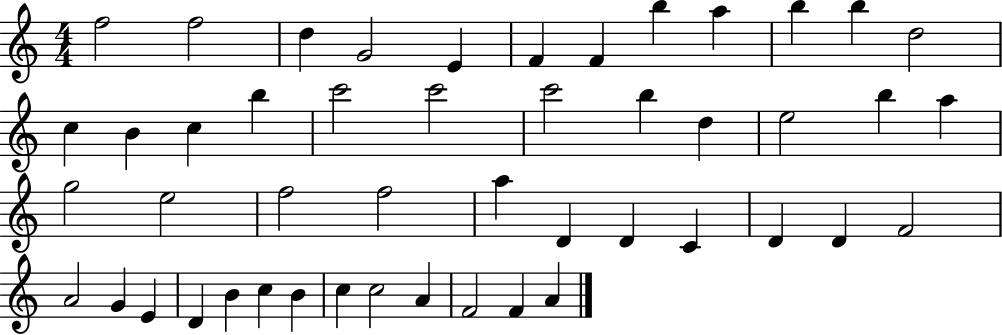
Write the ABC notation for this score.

X:1
T:
M:4/4
L:1/8
K:C
f4 f4 | d2 G4 E2 | F2 F2 b2 a2 | b2 b2 d4 |
c2 B2 c2 b2 | c'4 c'4 | c'4 b2 d2 | e4 b2 a2 |
g4 e4 | f4 f4 | a2 D2 D2 C2 | D2 D2 F4 |
A4 G2 E2 | D2 B2 c2 B2 | c2 c4 A2 | F4 F2 A2 |]